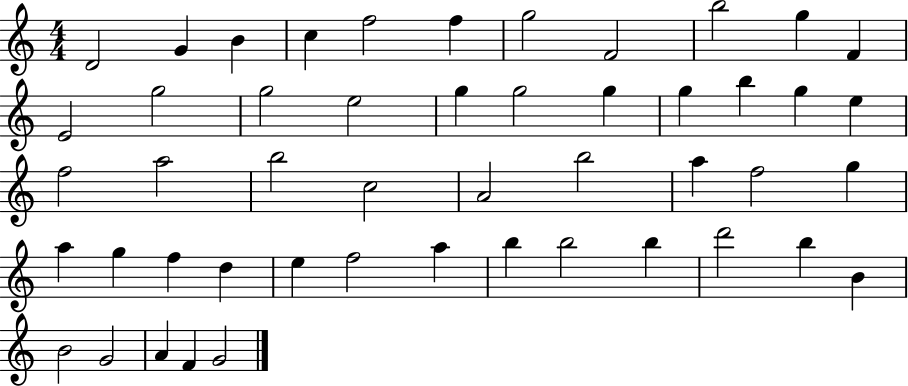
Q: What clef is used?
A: treble